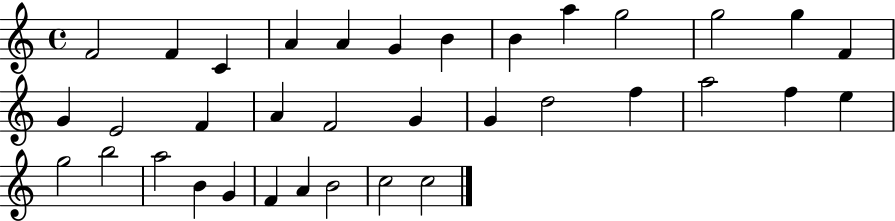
{
  \clef treble
  \time 4/4
  \defaultTimeSignature
  \key c \major
  f'2 f'4 c'4 | a'4 a'4 g'4 b'4 | b'4 a''4 g''2 | g''2 g''4 f'4 | \break g'4 e'2 f'4 | a'4 f'2 g'4 | g'4 d''2 f''4 | a''2 f''4 e''4 | \break g''2 b''2 | a''2 b'4 g'4 | f'4 a'4 b'2 | c''2 c''2 | \break \bar "|."
}